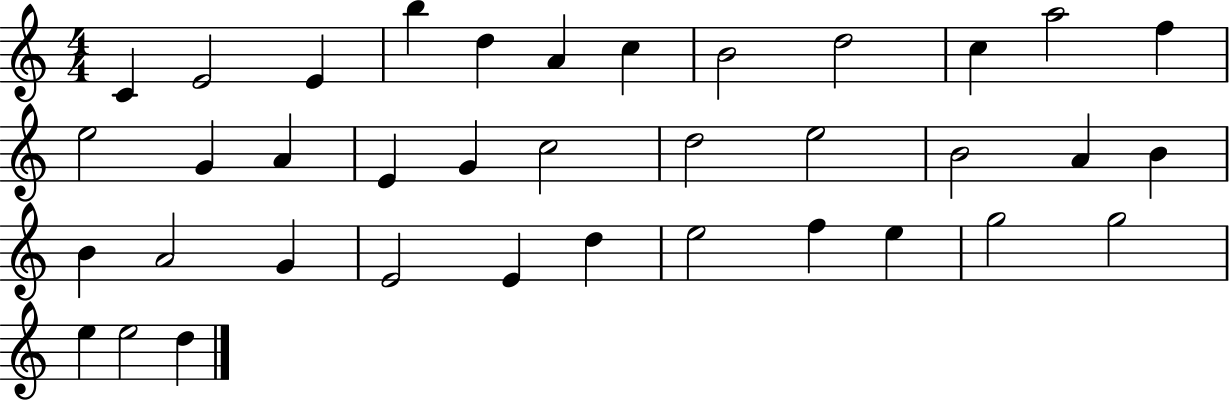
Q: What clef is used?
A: treble